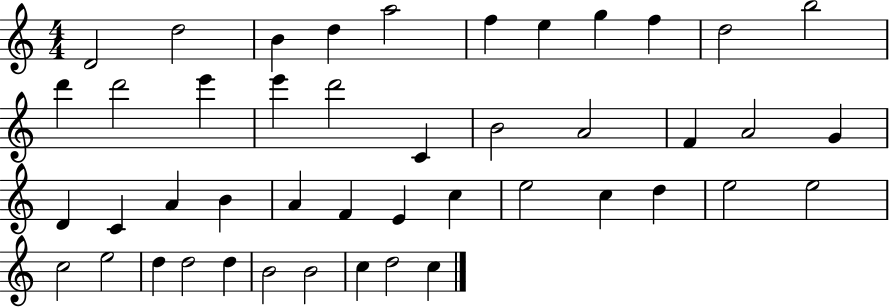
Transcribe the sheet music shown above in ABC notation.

X:1
T:
M:4/4
L:1/8
K:C
D4 d4 | B2 d2 a4 | f2 e2 g2 f2 | d4 b4 |
d'2 d'4 e'2 | e'2 d'4 C2 | B4 A4 | F2 A4 G2 |
D2 C2 A2 B2 | A2 F2 E2 c2 | e4 c2 d2 | e4 e4 |
c4 e4 | d2 d4 d2 | B4 B4 | c2 d4 c2 |]